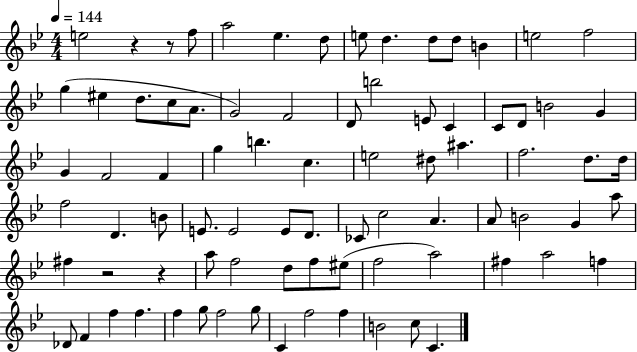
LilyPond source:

{
  \clef treble
  \numericTimeSignature
  \time 4/4
  \key bes \major
  \tempo 4 = 144
  e''2 r4 r8 f''8 | a''2 ees''4. d''8 | e''8 d''4. d''8 d''8 b'4 | e''2 f''2 | \break g''4( eis''4 d''8. c''8 a'8. | g'2) f'2 | d'8 b''2 e'8 c'4 | c'8 d'8 b'2 g'4 | \break g'4 f'2 f'4 | g''4 b''4. c''4. | e''2 dis''8 ais''4. | f''2. d''8. d''16 | \break f''2 d'4. b'8 | e'8. e'2 e'8 d'8. | ces'8 c''2 a'4. | a'8 b'2 g'4 a''8 | \break fis''4 r2 r4 | a''8 f''2 d''8 f''8 eis''8( | f''2 a''2) | fis''4 a''2 f''4 | \break des'8 f'4 f''4 f''4. | f''4 g''8 f''2 g''8 | c'4 f''2 f''4 | b'2 c''8 c'4. | \break \bar "|."
}